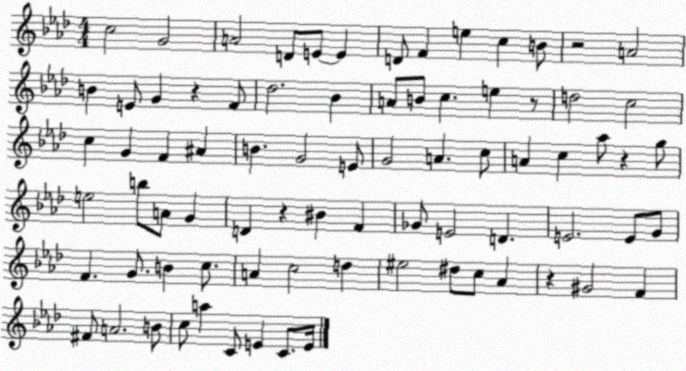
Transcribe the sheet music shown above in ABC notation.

X:1
T:
M:4/4
L:1/8
K:Ab
c4 G4 | =A4 =D =E- =E2 | =D F2 =e2 c2 =B | z4 =A4 |
=B2 =E G2 z2 F | d6 B2 | =A =B c3 =e2 z | =d4 c4 |
c2 G2 F2 ^A2 | =B3 G4 =E | G4 =A3 c | =A2 c2 _a z2 g |
=e4 =b =A G2 | =D2 z2 ^B2 F2 | _G =E4 =D3 | =E6 =E G |
F3 G3/2 =B2 c3/2 | =A2 c4 =d2 | ^e4 ^d c A2 | z2 ^G4 F2 |
^F =A6 =B | c =a2 C =E2 C3/2 =E/2 |]